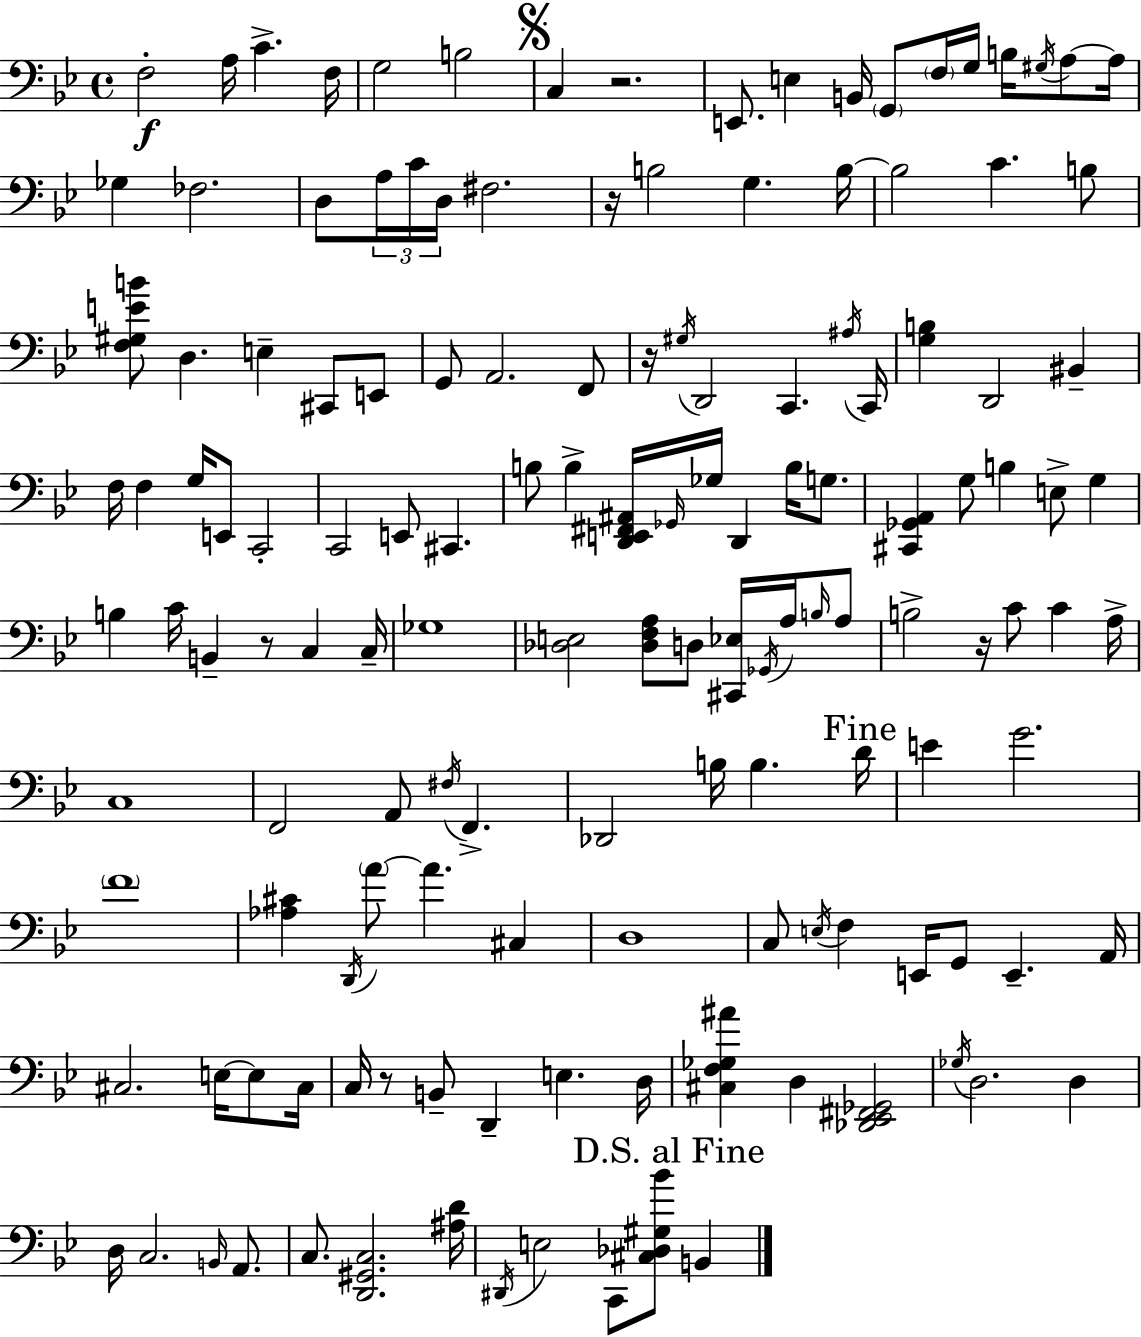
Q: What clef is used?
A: bass